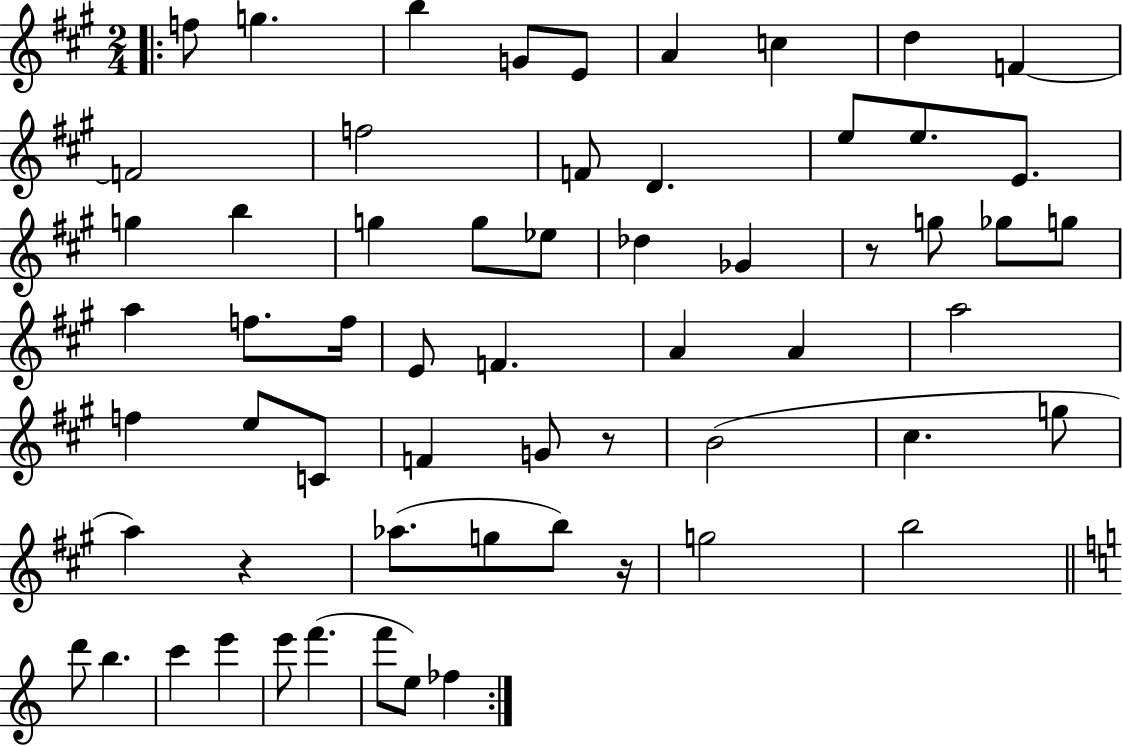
X:1
T:
M:2/4
L:1/8
K:A
|: =f =g3 | b2 =G E | A2 =c2 | d2 =F2- |
=F4 | =f4 | =F D3 | e e3/2 E3/2 |
=g2 b2 | =g2 =g _e | _d2 _G2 | z =g _g =g |
a2 =f3/2 =f/2 | E =F3 | A2 A2 | a4 |
=f2 e =C | =F2 =G z | (B4 | c3 =g |
a2) z2 | (_a3/2 =g b) z/2 | =g4 | b4 ||
K:C
d' b3 | c'2 e'2 | e' (f'3 | f' e) _f2 :|